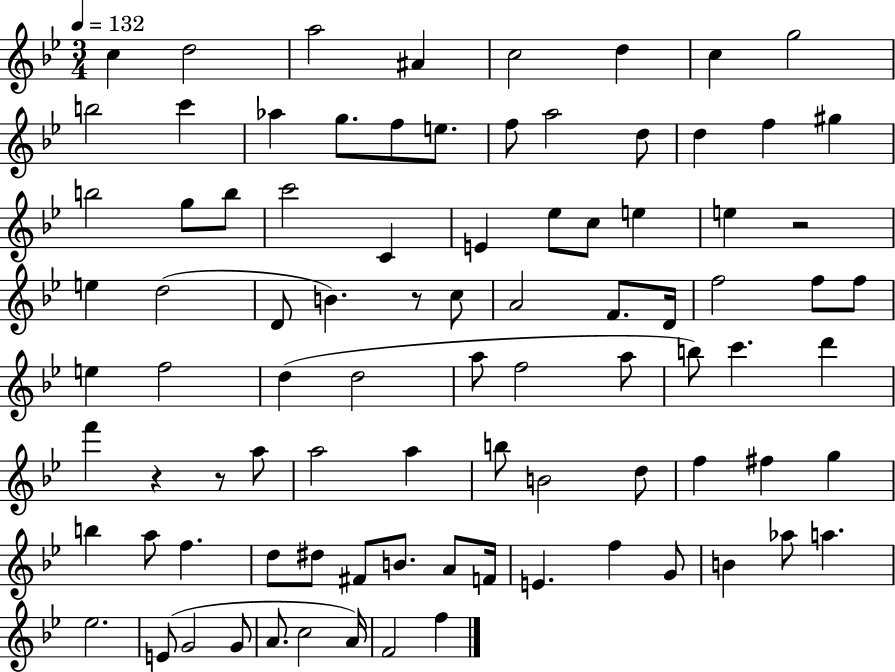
X:1
T:
M:3/4
L:1/8
Q:1/4=132
K:Bb
c2 d4 | a4 ^A2 | c4 d2 | c2 g4 |
=b4 c'2 | _a2 g3/2 f =e3/2 | f a4 d | d2 f2 ^g2 |
=b4 g =b | c'4 C2 | =E2 _e c =e2 | =e2 z4 |
=e2 (d4 | D =B3) z c | A4 F3/2 D/2 | f4 f f |
=e2 f4 | (d2 d4 | a f4 a | =b) c'3 d'2 |
f'2 z2 z a | a4 a2 | =b =B4 d | f2 ^f2 g2 |
=b2 a f3 | d ^d ^F =B3/2 A =F/2 | =E3 f2 G | =B2 _a =a3 |
e6 | (=E G4 G | A3/2 c4 A/2) | F4 f2 |]